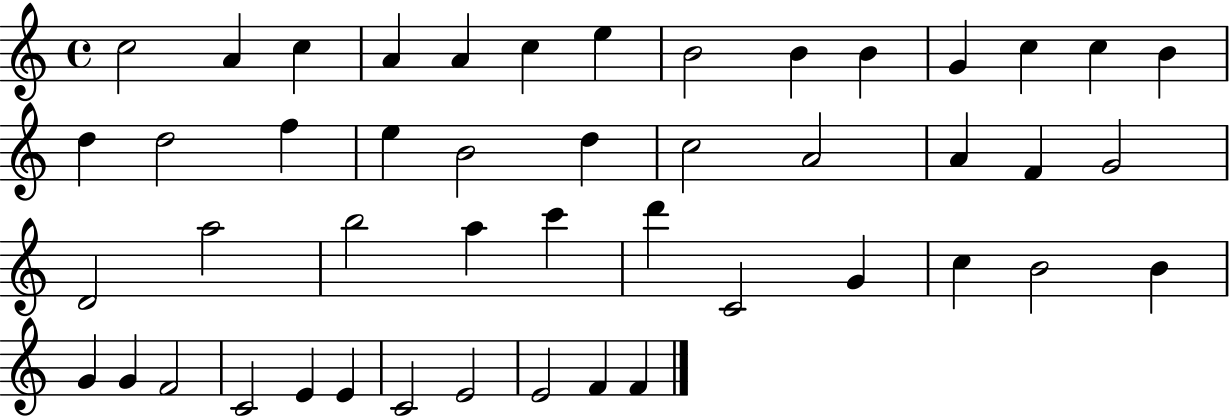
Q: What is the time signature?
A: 4/4